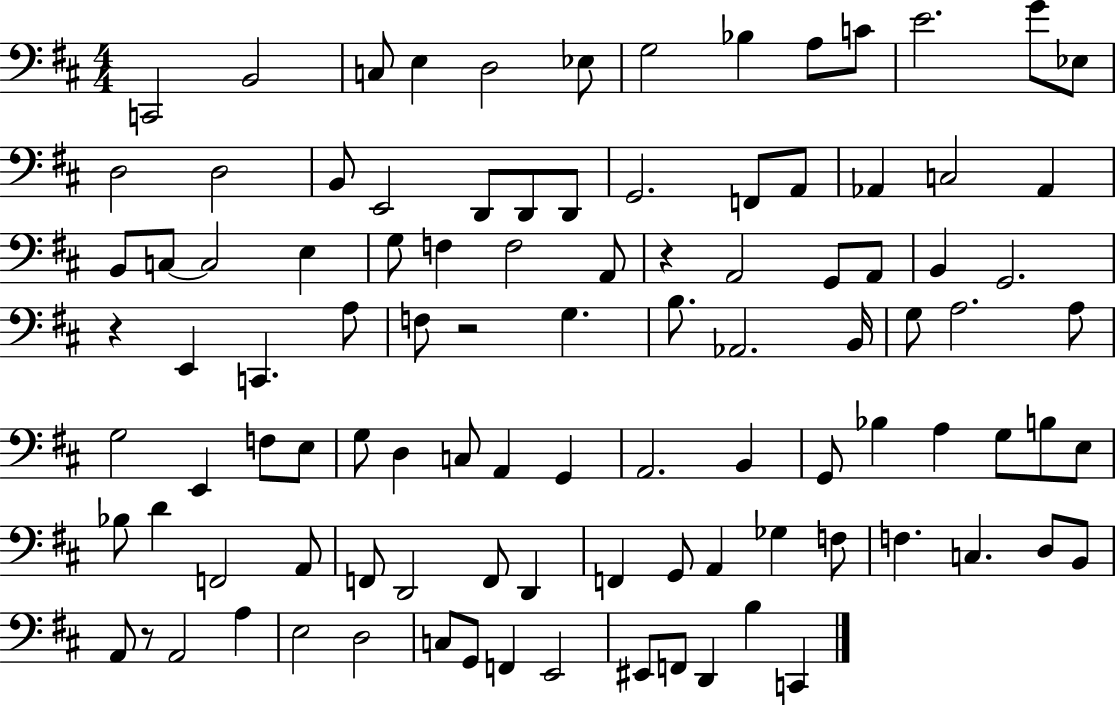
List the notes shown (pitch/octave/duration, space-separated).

C2/h B2/h C3/e E3/q D3/h Eb3/e G3/h Bb3/q A3/e C4/e E4/h. G4/e Eb3/e D3/h D3/h B2/e E2/h D2/e D2/e D2/e G2/h. F2/e A2/e Ab2/q C3/h Ab2/q B2/e C3/e C3/h E3/q G3/e F3/q F3/h A2/e R/q A2/h G2/e A2/e B2/q G2/h. R/q E2/q C2/q. A3/e F3/e R/h G3/q. B3/e. Ab2/h. B2/s G3/e A3/h. A3/e G3/h E2/q F3/e E3/e G3/e D3/q C3/e A2/q G2/q A2/h. B2/q G2/e Bb3/q A3/q G3/e B3/e E3/e Bb3/e D4/q F2/h A2/e F2/e D2/h F2/e D2/q F2/q G2/e A2/q Gb3/q F3/e F3/q. C3/q. D3/e B2/e A2/e R/e A2/h A3/q E3/h D3/h C3/e G2/e F2/q E2/h E#2/e F2/e D2/q B3/q C2/q